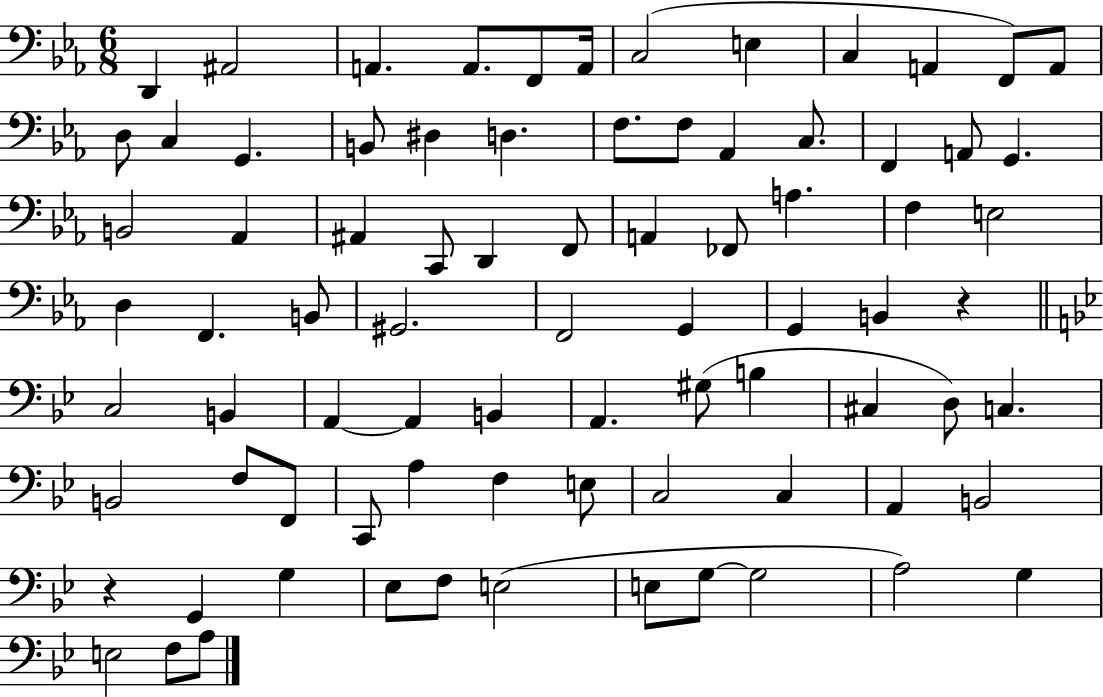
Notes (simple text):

D2/q A#2/h A2/q. A2/e. F2/e A2/s C3/h E3/q C3/q A2/q F2/e A2/e D3/e C3/q G2/q. B2/e D#3/q D3/q. F3/e. F3/e Ab2/q C3/e. F2/q A2/e G2/q. B2/h Ab2/q A#2/q C2/e D2/q F2/e A2/q Fb2/e A3/q. F3/q E3/h D3/q F2/q. B2/e G#2/h. F2/h G2/q G2/q B2/q R/q C3/h B2/q A2/q A2/q B2/q A2/q. G#3/e B3/q C#3/q D3/e C3/q. B2/h F3/e F2/e C2/e A3/q F3/q E3/e C3/h C3/q A2/q B2/h R/q G2/q G3/q Eb3/e F3/e E3/h E3/e G3/e G3/h A3/h G3/q E3/h F3/e A3/e